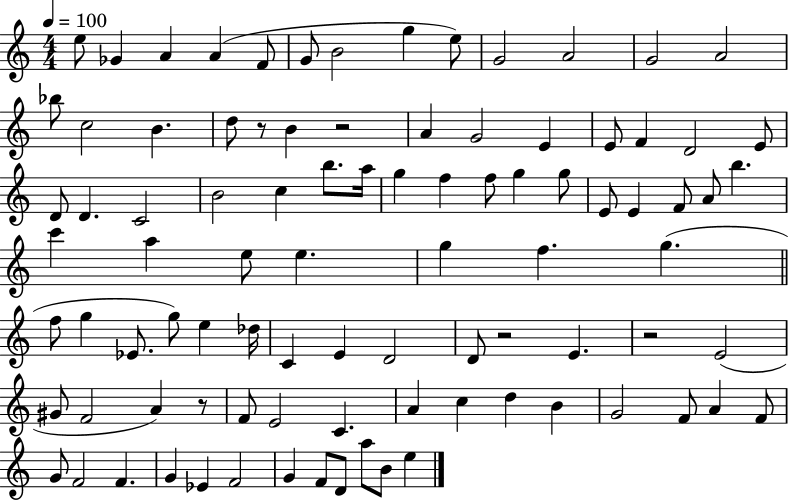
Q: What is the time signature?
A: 4/4